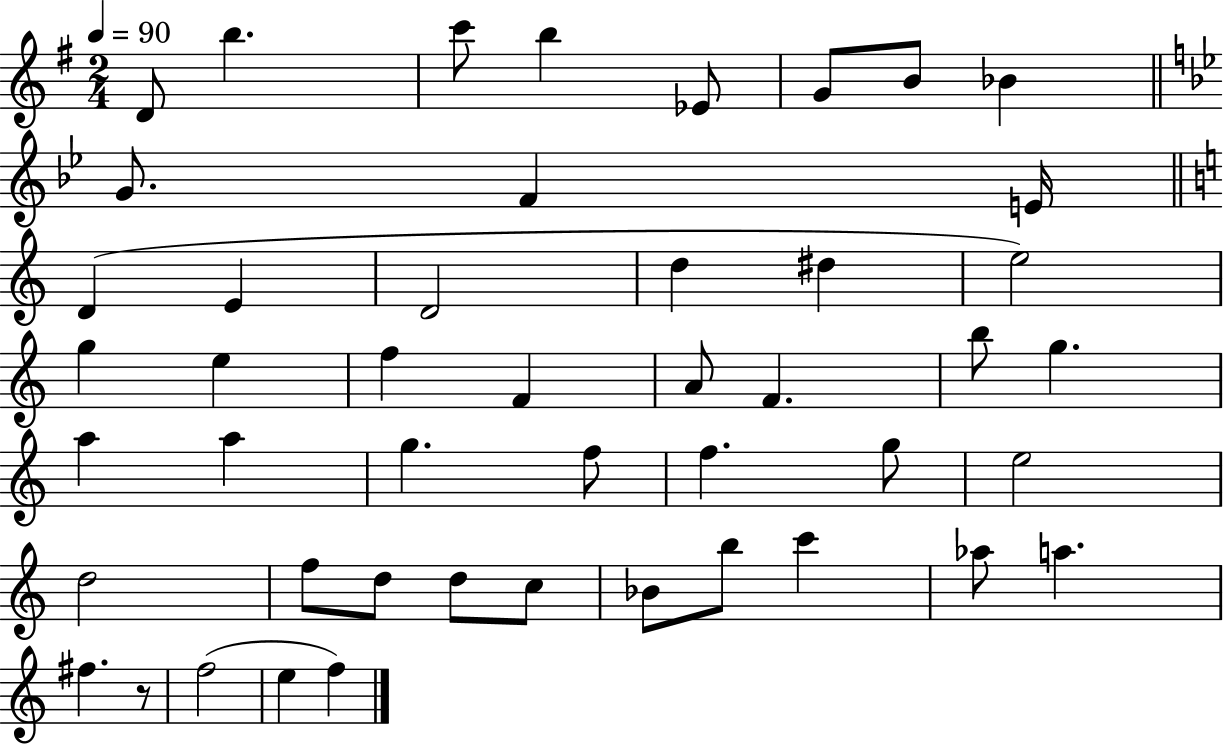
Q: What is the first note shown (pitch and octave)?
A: D4